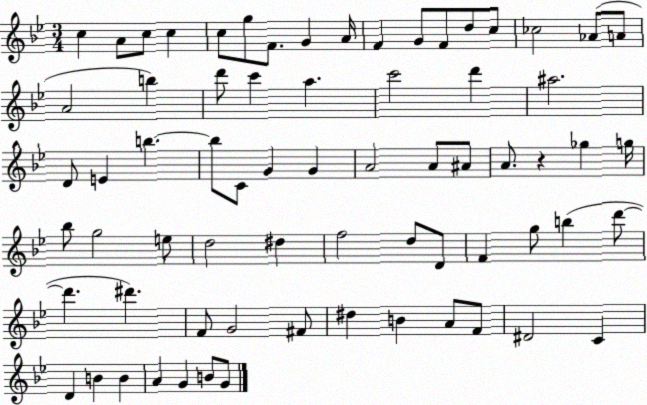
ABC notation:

X:1
T:
M:3/4
L:1/8
K:Bb
c2 A c c2 | c g F3/2 G2 A/2 | F2 G F d c | _c4 (_A =A |
A4 =b2) | d' c'2 a3 | c'4 d'2 | ^a6 |
D =E2 =b3- | =b C G2 G2 | A4 A ^A | A3/2 z2 _g2 =g/2 |
b g4 =e | d4 ^d2 | f4 d D | F2 g (=b2 d'- |
d'3 ^d'3) | F G4 ^F | ^d2 =B2 A F | ^D4 C2 |
D2 =B2 =B2 | A2 G2 =B G |]